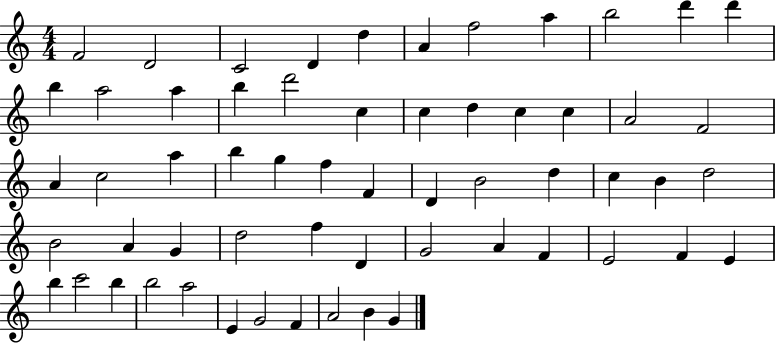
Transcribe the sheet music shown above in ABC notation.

X:1
T:
M:4/4
L:1/8
K:C
F4 D4 | C4 D2 d2 | A2 f4 a2 | b4 d'2 d'2 |
b2 a4 a2 | b2 d'4 c2 | c2 d2 c2 c2 | A4 F4 |
A2 c4 a2 | b2 g2 f2 F2 | D2 B4 d2 | c2 B2 d4 |
B4 A2 G2 | d4 f2 D2 | G4 A2 F2 | E4 F2 E2 |
b2 c'4 b2 | b4 a4 | E2 G4 F2 | A4 B2 G2 |]